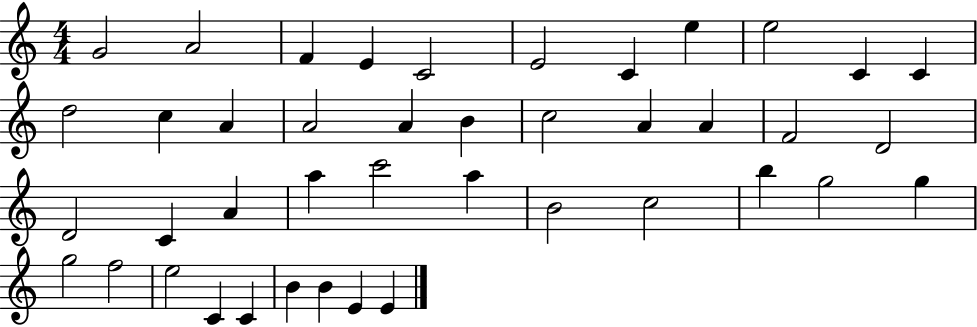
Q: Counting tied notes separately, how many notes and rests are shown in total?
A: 42